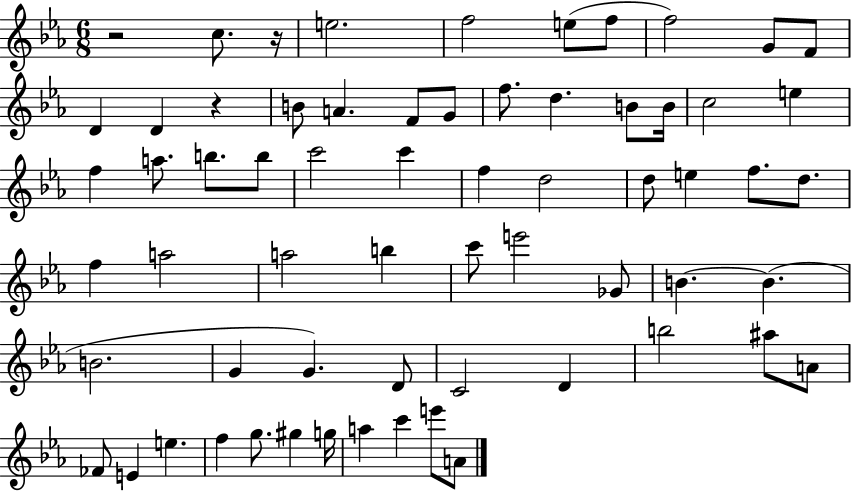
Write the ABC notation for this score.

X:1
T:
M:6/8
L:1/8
K:Eb
z4 c3/2 z/2 | =e6 | f4 (=e f | f4) G F |
D2 D2 z2 | =B =A3 F G | f3/2 d3 =B =B/2 | c4 =e2 |
f2 =a3/2 =b3/2 =b | c'4 c'2 | f2 d4 | d =e2 f3/2 d3/2 |
f2 =a4 | =a4 =b2 | c' =e'4 _G | =B3- (=B3 |
=B6 | G2 G3) D | C4 D2 | =b4 ^a =A |
_F =E2 =e3 | f2 g3/2 ^g2 =g/2 | =a2 c'2 =e' =A |]